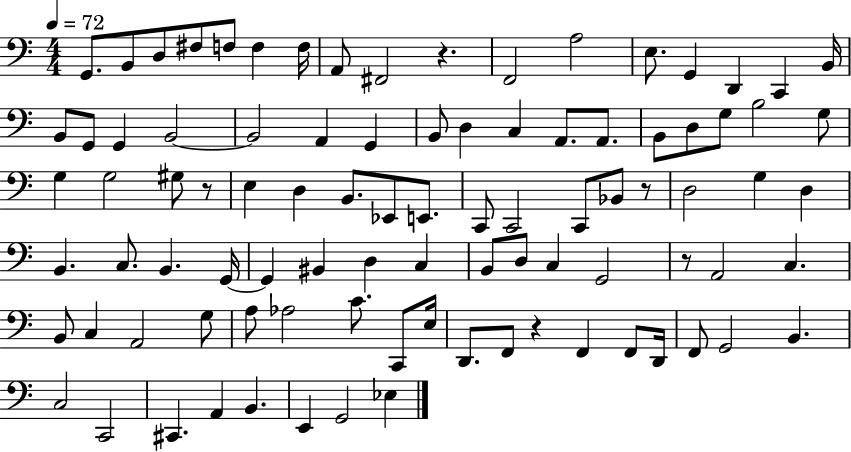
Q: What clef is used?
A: bass